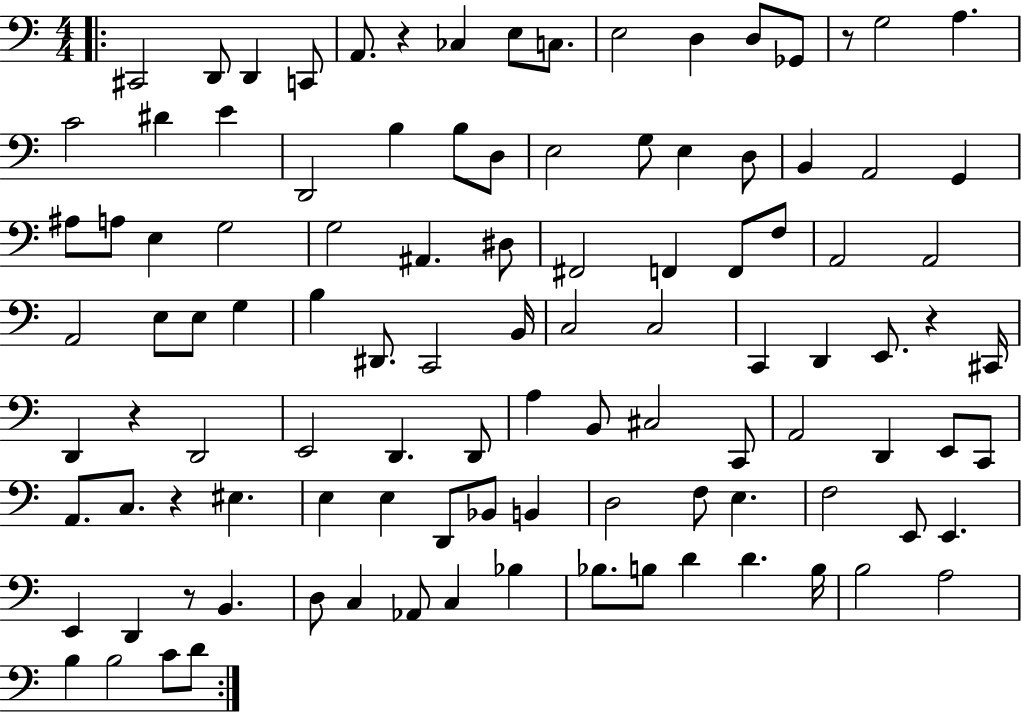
C#2/h D2/e D2/q C2/e A2/e. R/q Cb3/q E3/e C3/e. E3/h D3/q D3/e Gb2/e R/e G3/h A3/q. C4/h D#4/q E4/q D2/h B3/q B3/e D3/e E3/h G3/e E3/q D3/e B2/q A2/h G2/q A#3/e A3/e E3/q G3/h G3/h A#2/q. D#3/e F#2/h F2/q F2/e F3/e A2/h A2/h A2/h E3/e E3/e G3/q B3/q D#2/e. C2/h B2/s C3/h C3/h C2/q D2/q E2/e. R/q C#2/s D2/q R/q D2/h E2/h D2/q. D2/e A3/q B2/e C#3/h C2/e A2/h D2/q E2/e C2/e A2/e. C3/e. R/q E#3/q. E3/q E3/q D2/e Bb2/e B2/q D3/h F3/e E3/q. F3/h E2/e E2/q. E2/q D2/q R/e B2/q. D3/e C3/q Ab2/e C3/q Bb3/q Bb3/e. B3/e D4/q D4/q. B3/s B3/h A3/h B3/q B3/h C4/e D4/e